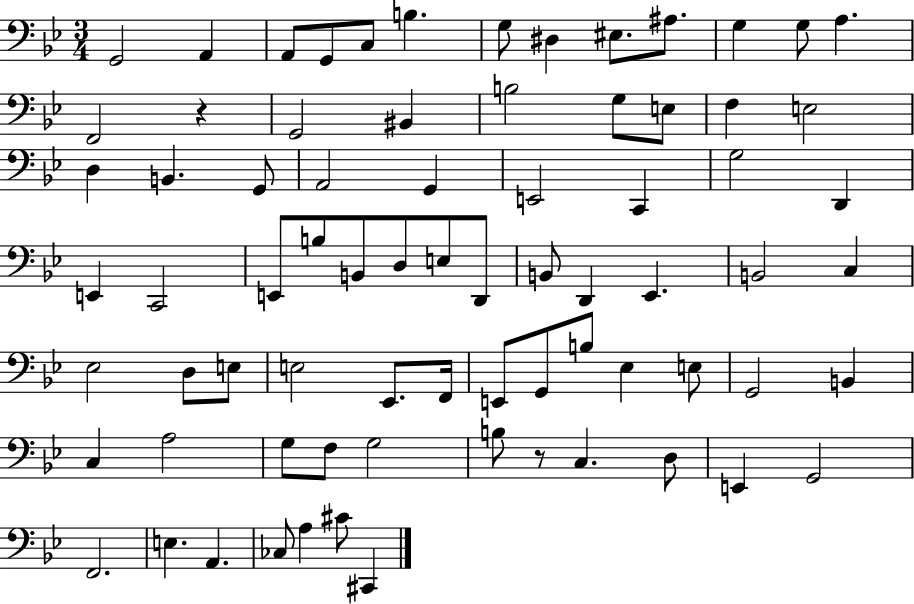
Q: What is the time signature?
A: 3/4